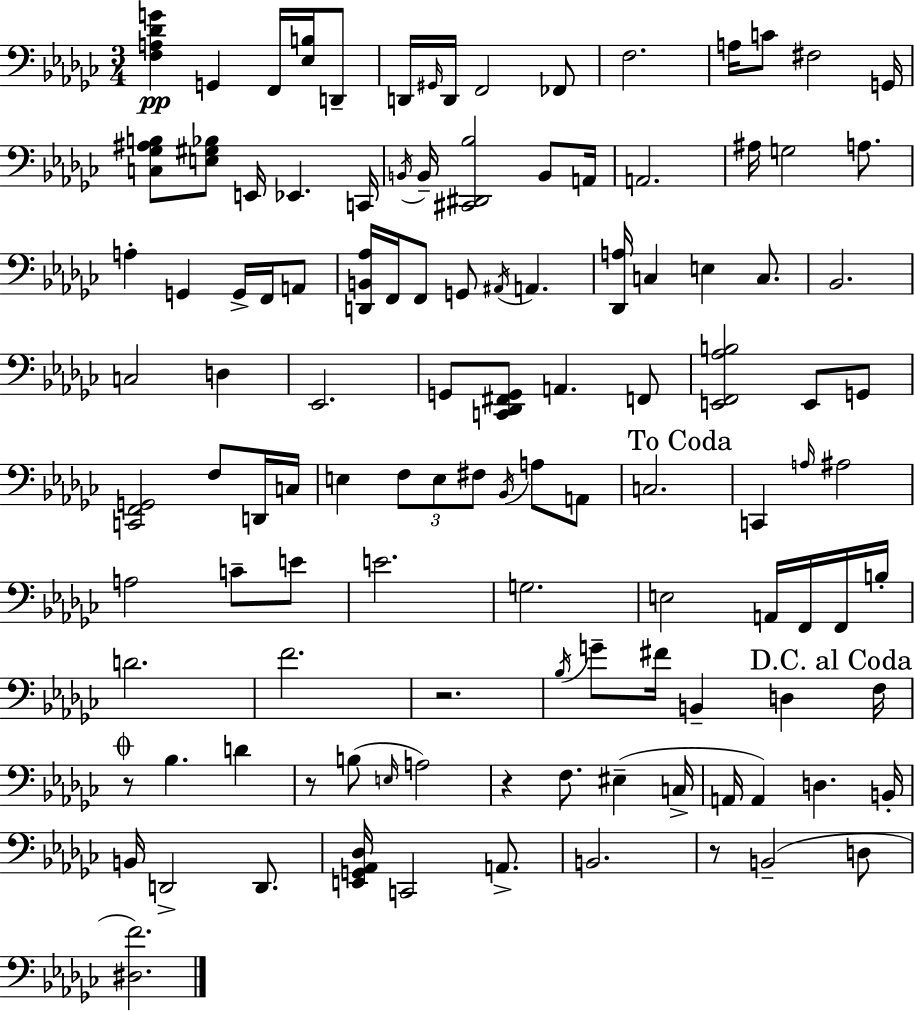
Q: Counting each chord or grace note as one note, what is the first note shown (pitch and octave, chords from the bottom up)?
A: [F3,A3,Db4,G4]